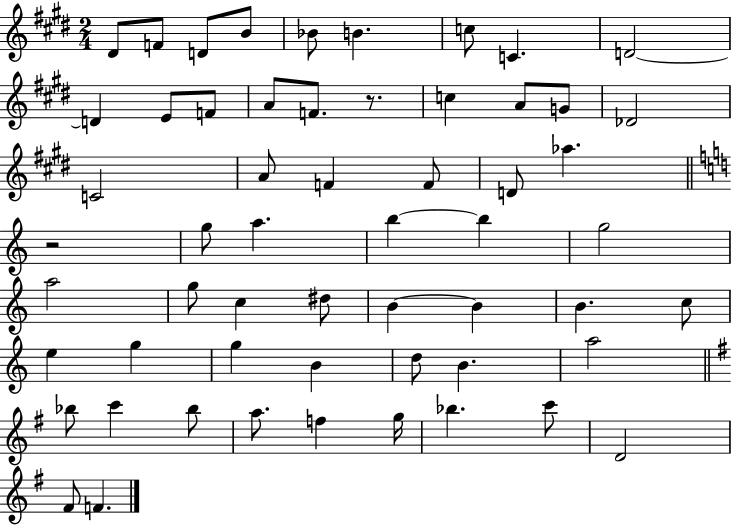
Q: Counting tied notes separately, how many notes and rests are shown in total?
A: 57